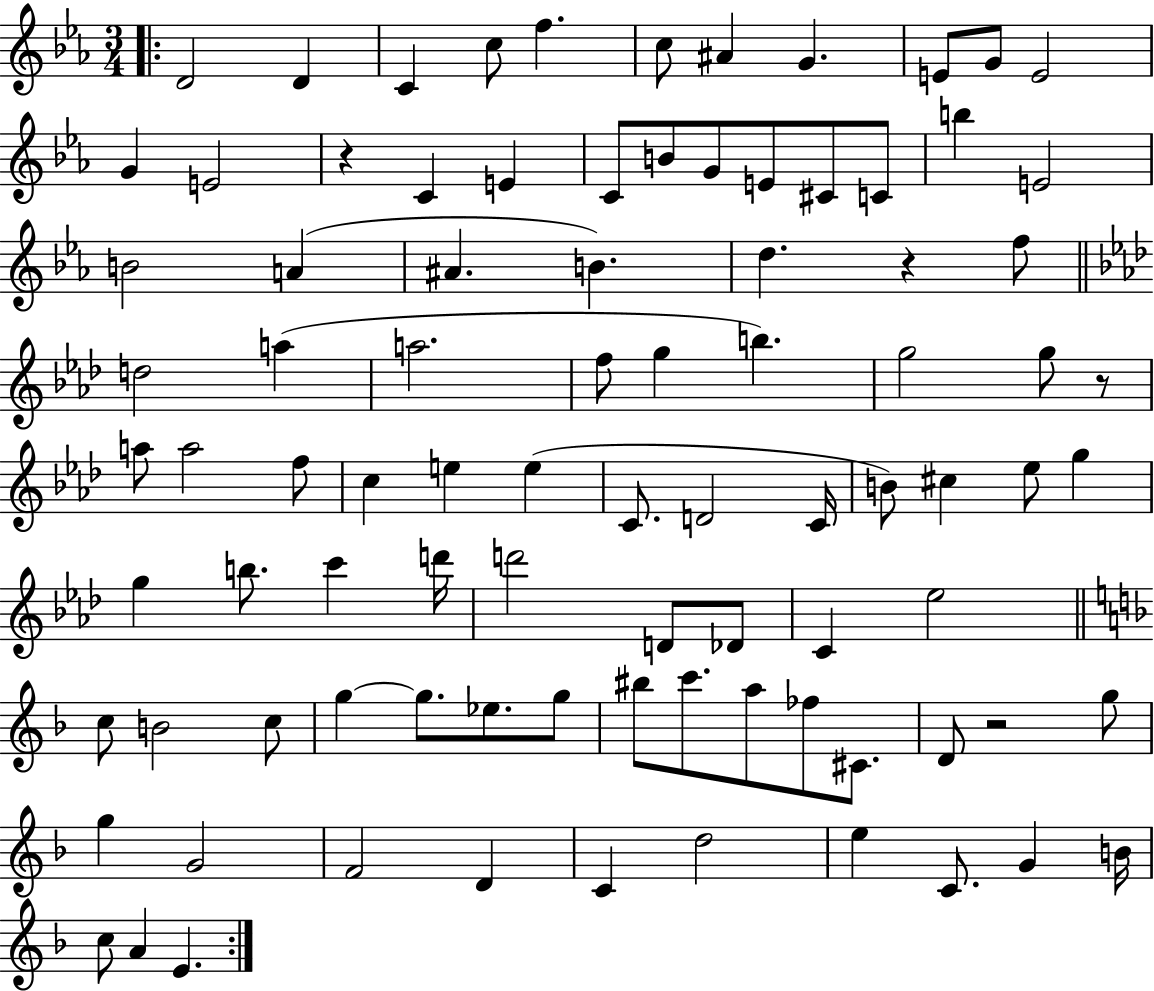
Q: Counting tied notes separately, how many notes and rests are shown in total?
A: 90